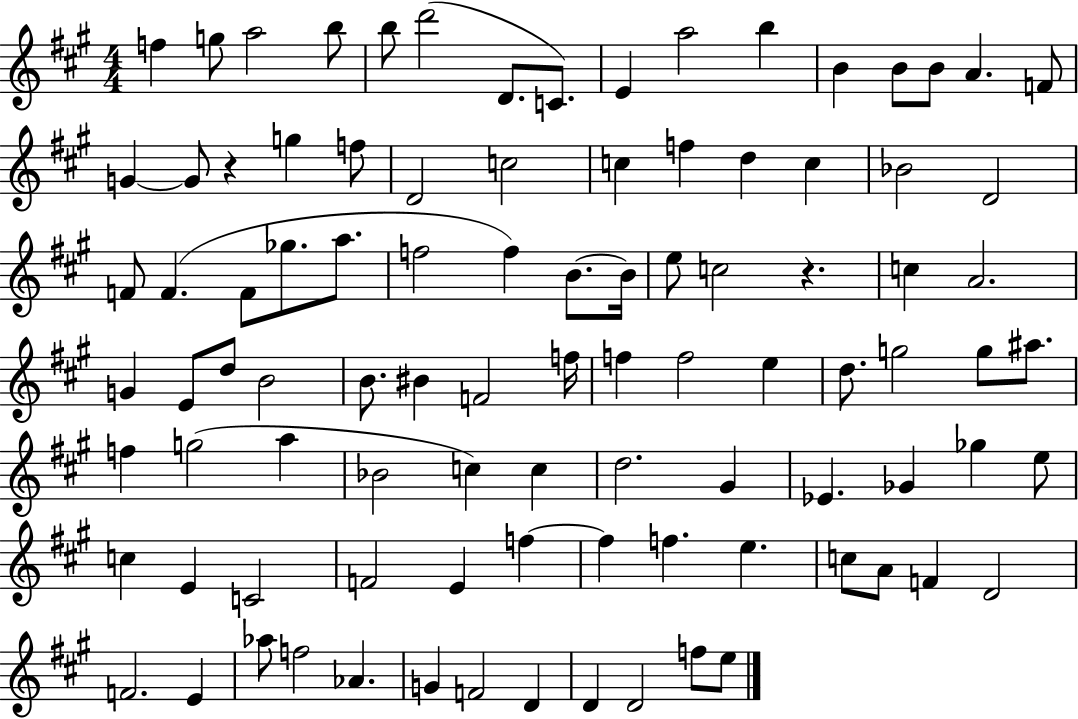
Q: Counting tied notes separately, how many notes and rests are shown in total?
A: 95